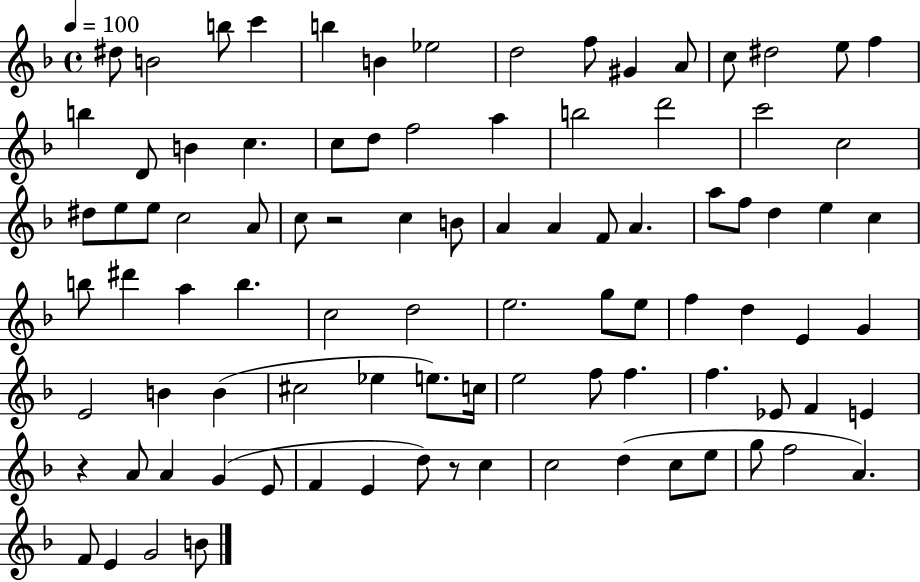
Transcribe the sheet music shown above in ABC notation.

X:1
T:
M:C
L:1/8
Q:1/4=100
K:F
^d =B4 =b c'2 | =b2 =B2 _e4 | d4 f ^G2 A | c ^d4 e f2 |
=b2 D =B2 c3 | c d f4 a2 | =b4 d'4 | c'4 c4 |
^d e e c4 A | c z4 c2 =B | A2 A2 F A3 | a f d2 e2 c2 |
=b ^d'2 a2 =b3 | c4 d4 | e6 g e | f2 d2 E2 G2 |
E4 =B2 (=B2 | ^c4 _e2 =e3/2) =c/2 | e4 f f3 | f3 _E F2 =E2 |
z2 A A2 (G2 E | F2 E2 d) z c2 | c4 (d2 c e | g f4 A3) |
F E2 G4 =B |]